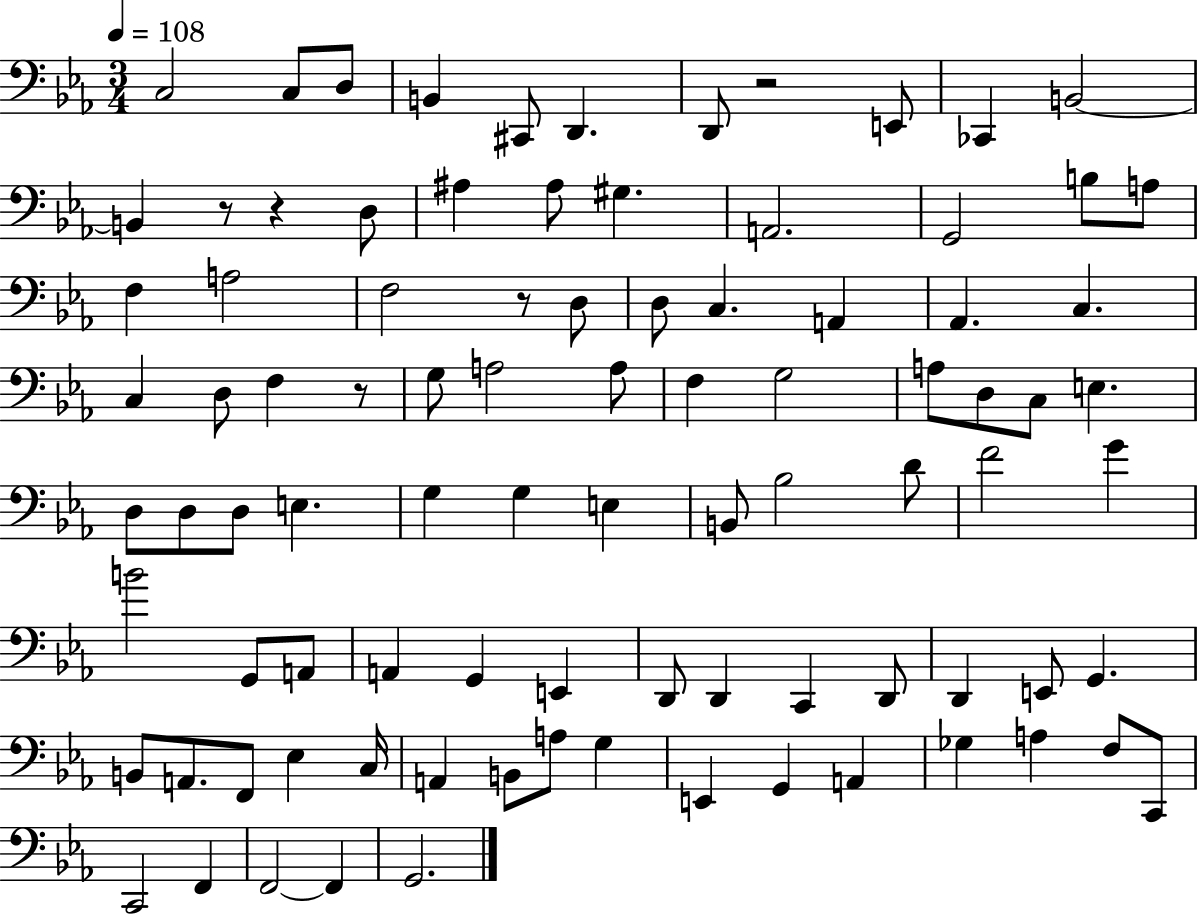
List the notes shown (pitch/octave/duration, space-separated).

C3/h C3/e D3/e B2/q C#2/e D2/q. D2/e R/h E2/e Cb2/q B2/h B2/q R/e R/q D3/e A#3/q A#3/e G#3/q. A2/h. G2/h B3/e A3/e F3/q A3/h F3/h R/e D3/e D3/e C3/q. A2/q Ab2/q. C3/q. C3/q D3/e F3/q R/e G3/e A3/h A3/e F3/q G3/h A3/e D3/e C3/e E3/q. D3/e D3/e D3/e E3/q. G3/q G3/q E3/q B2/e Bb3/h D4/e F4/h G4/q B4/h G2/e A2/e A2/q G2/q E2/q D2/e D2/q C2/q D2/e D2/q E2/e G2/q. B2/e A2/e. F2/e Eb3/q C3/s A2/q B2/e A3/e G3/q E2/q G2/q A2/q Gb3/q A3/q F3/e C2/e C2/h F2/q F2/h F2/q G2/h.